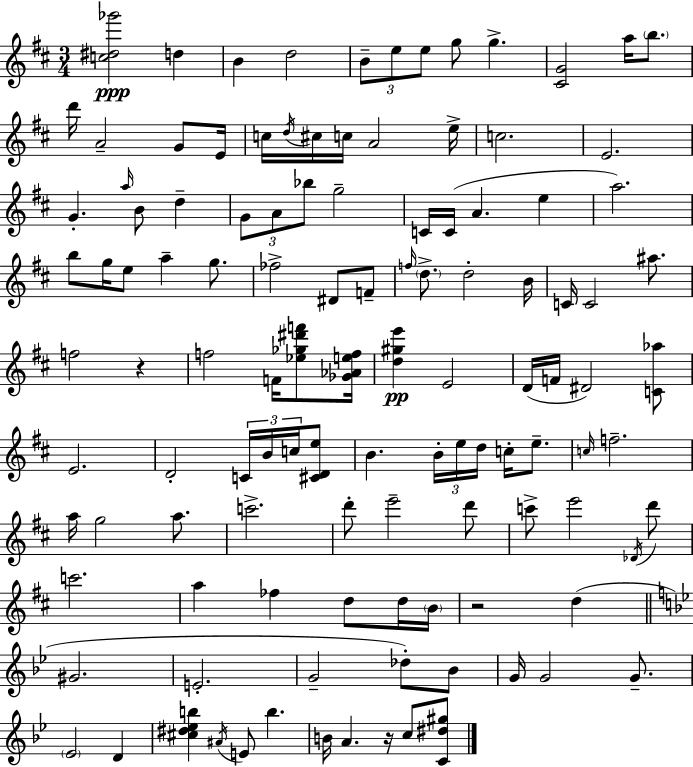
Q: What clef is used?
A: treble